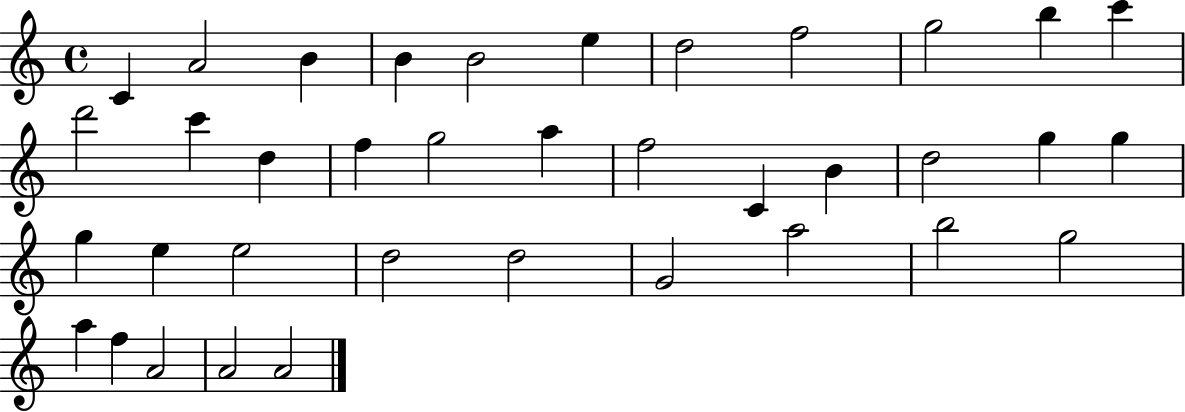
{
  \clef treble
  \time 4/4
  \defaultTimeSignature
  \key c \major
  c'4 a'2 b'4 | b'4 b'2 e''4 | d''2 f''2 | g''2 b''4 c'''4 | \break d'''2 c'''4 d''4 | f''4 g''2 a''4 | f''2 c'4 b'4 | d''2 g''4 g''4 | \break g''4 e''4 e''2 | d''2 d''2 | g'2 a''2 | b''2 g''2 | \break a''4 f''4 a'2 | a'2 a'2 | \bar "|."
}